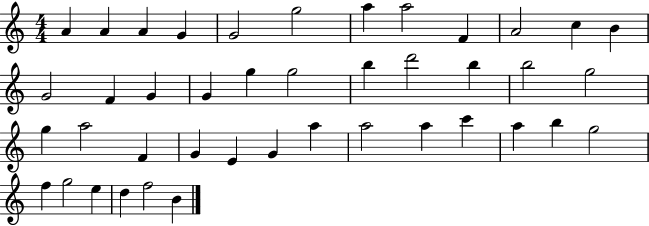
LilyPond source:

{
  \clef treble
  \numericTimeSignature
  \time 4/4
  \key c \major
  a'4 a'4 a'4 g'4 | g'2 g''2 | a''4 a''2 f'4 | a'2 c''4 b'4 | \break g'2 f'4 g'4 | g'4 g''4 g''2 | b''4 d'''2 b''4 | b''2 g''2 | \break g''4 a''2 f'4 | g'4 e'4 g'4 a''4 | a''2 a''4 c'''4 | a''4 b''4 g''2 | \break f''4 g''2 e''4 | d''4 f''2 b'4 | \bar "|."
}